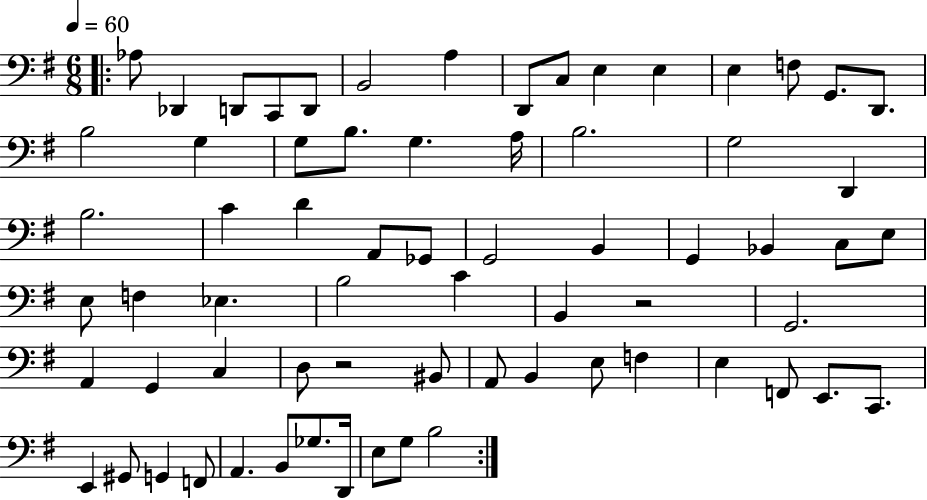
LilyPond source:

{
  \clef bass
  \numericTimeSignature
  \time 6/8
  \key g \major
  \tempo 4 = 60
  \repeat volta 2 { \bar ".|:" aes8 des,4 d,8 c,8 d,8 | b,2 a4 | d,8 c8 e4 e4 | e4 f8 g,8. d,8. | \break b2 g4 | g8 b8. g4. a16 | b2. | g2 d,4 | \break b2. | c'4 d'4 a,8 ges,8 | g,2 b,4 | g,4 bes,4 c8 e8 | \break e8 f4 ees4. | b2 c'4 | b,4 r2 | g,2. | \break a,4 g,4 c4 | d8 r2 bis,8 | a,8 b,4 e8 f4 | e4 f,8 e,8. c,8. | \break e,4 gis,8 g,4 f,8 | a,4. b,8 ges8. d,16 | e8 g8 b2 | }
}